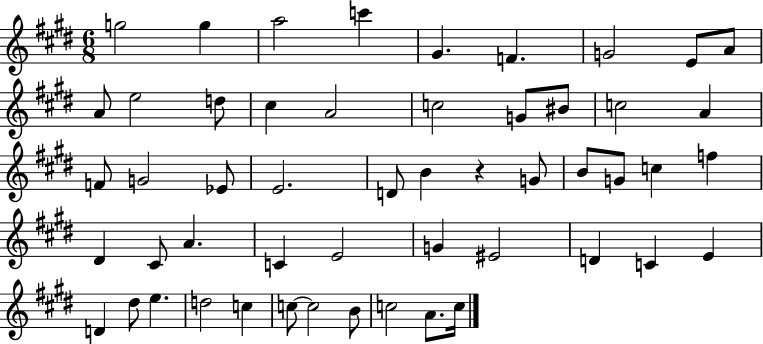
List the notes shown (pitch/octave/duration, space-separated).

G5/h G5/q A5/h C6/q G#4/q. F4/q. G4/h E4/e A4/e A4/e E5/h D5/e C#5/q A4/h C5/h G4/e B#4/e C5/h A4/q F4/e G4/h Eb4/e E4/h. D4/e B4/q R/q G4/e B4/e G4/e C5/q F5/q D#4/q C#4/e A4/q. C4/q E4/h G4/q E#4/h D4/q C4/q E4/q D4/q D#5/e E5/q. D5/h C5/q C5/e C5/h B4/e C5/h A4/e. C5/s